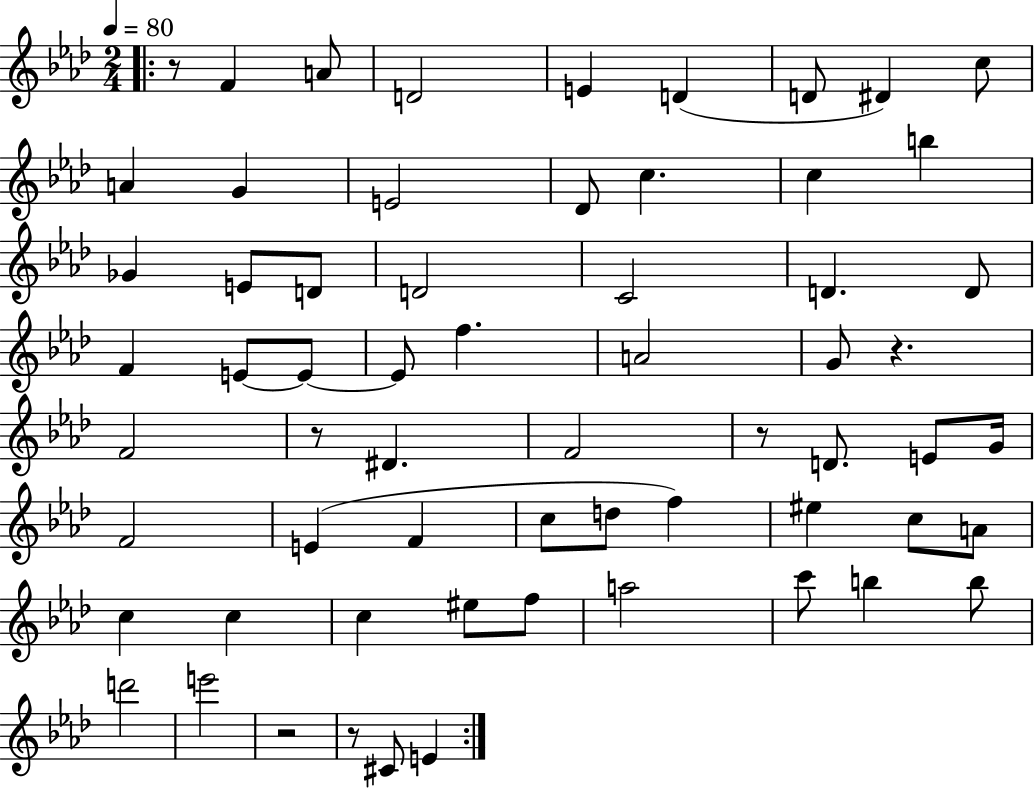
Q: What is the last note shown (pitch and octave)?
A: E4